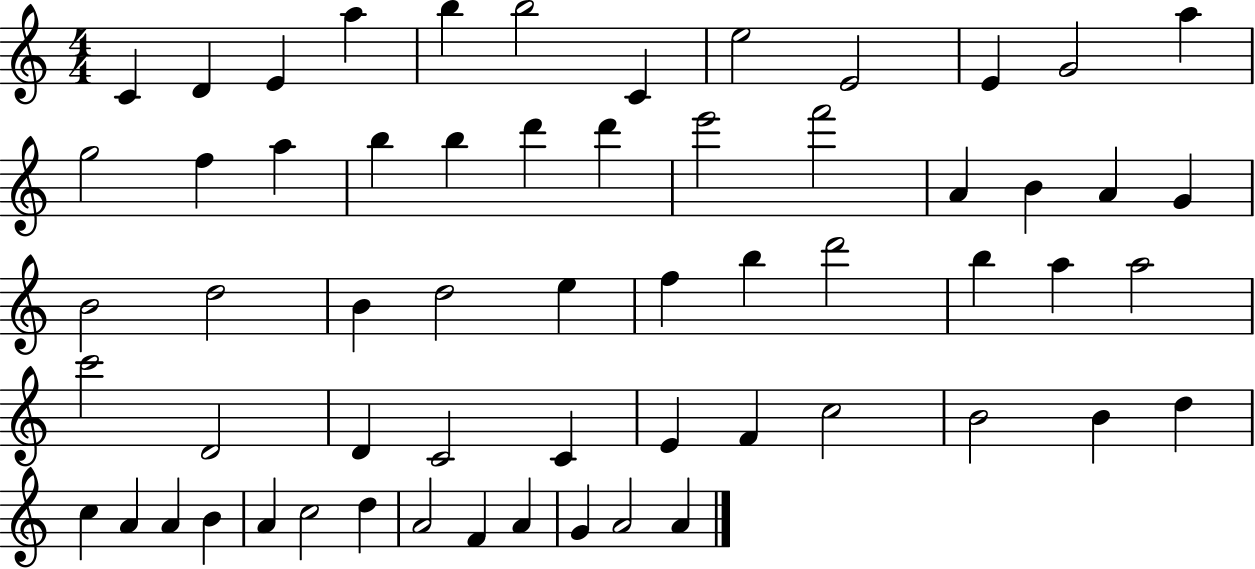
C4/q D4/q E4/q A5/q B5/q B5/h C4/q E5/h E4/h E4/q G4/h A5/q G5/h F5/q A5/q B5/q B5/q D6/q D6/q E6/h F6/h A4/q B4/q A4/q G4/q B4/h D5/h B4/q D5/h E5/q F5/q B5/q D6/h B5/q A5/q A5/h C6/h D4/h D4/q C4/h C4/q E4/q F4/q C5/h B4/h B4/q D5/q C5/q A4/q A4/q B4/q A4/q C5/h D5/q A4/h F4/q A4/q G4/q A4/h A4/q